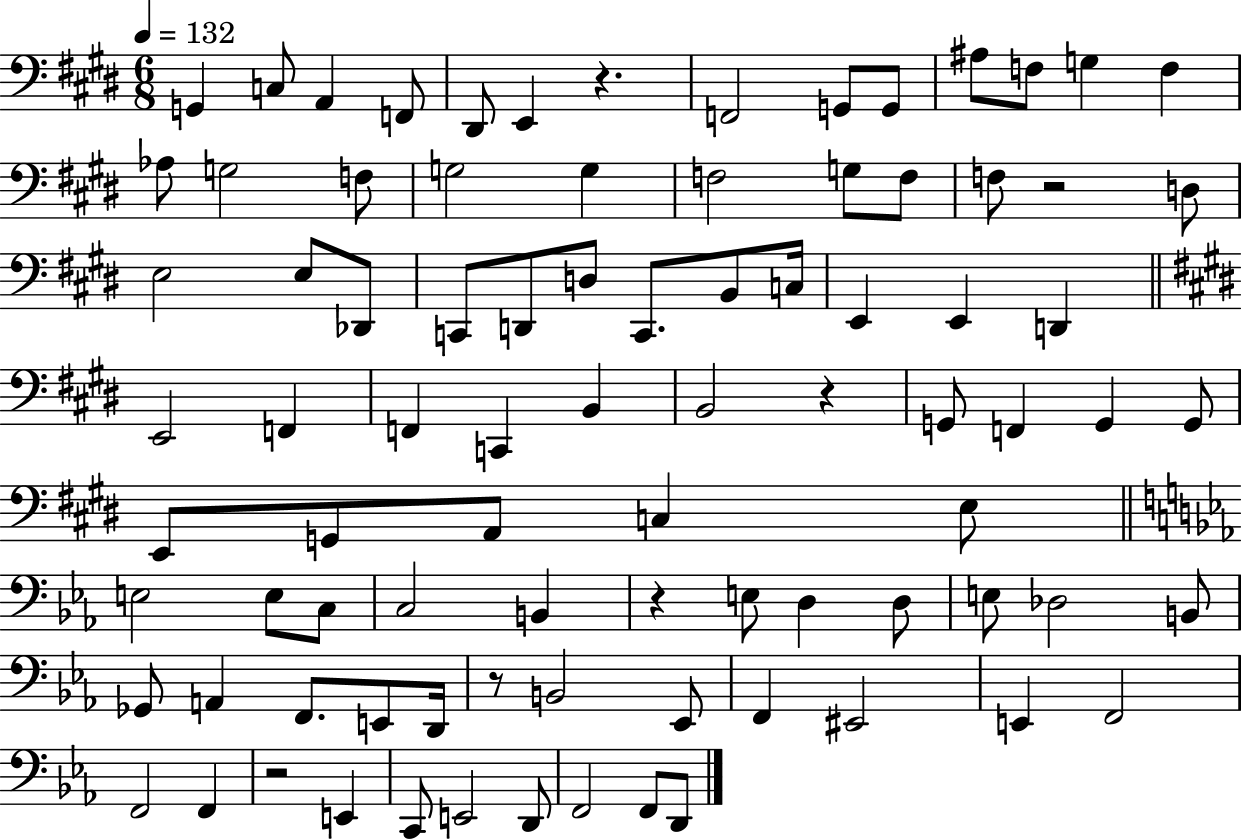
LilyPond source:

{
  \clef bass
  \numericTimeSignature
  \time 6/8
  \key e \major
  \tempo 4 = 132
  g,4 c8 a,4 f,8 | dis,8 e,4 r4. | f,2 g,8 g,8 | ais8 f8 g4 f4 | \break aes8 g2 f8 | g2 g4 | f2 g8 f8 | f8 r2 d8 | \break e2 e8 des,8 | c,8 d,8 d8 c,8. b,8 c16 | e,4 e,4 d,4 | \bar "||" \break \key e \major e,2 f,4 | f,4 c,4 b,4 | b,2 r4 | g,8 f,4 g,4 g,8 | \break e,8 g,8 a,8 c4 e8 | \bar "||" \break \key c \minor e2 e8 c8 | c2 b,4 | r4 e8 d4 d8 | e8 des2 b,8 | \break ges,8 a,4 f,8. e,8 d,16 | r8 b,2 ees,8 | f,4 eis,2 | e,4 f,2 | \break f,2 f,4 | r2 e,4 | c,8 e,2 d,8 | f,2 f,8 d,8 | \break \bar "|."
}